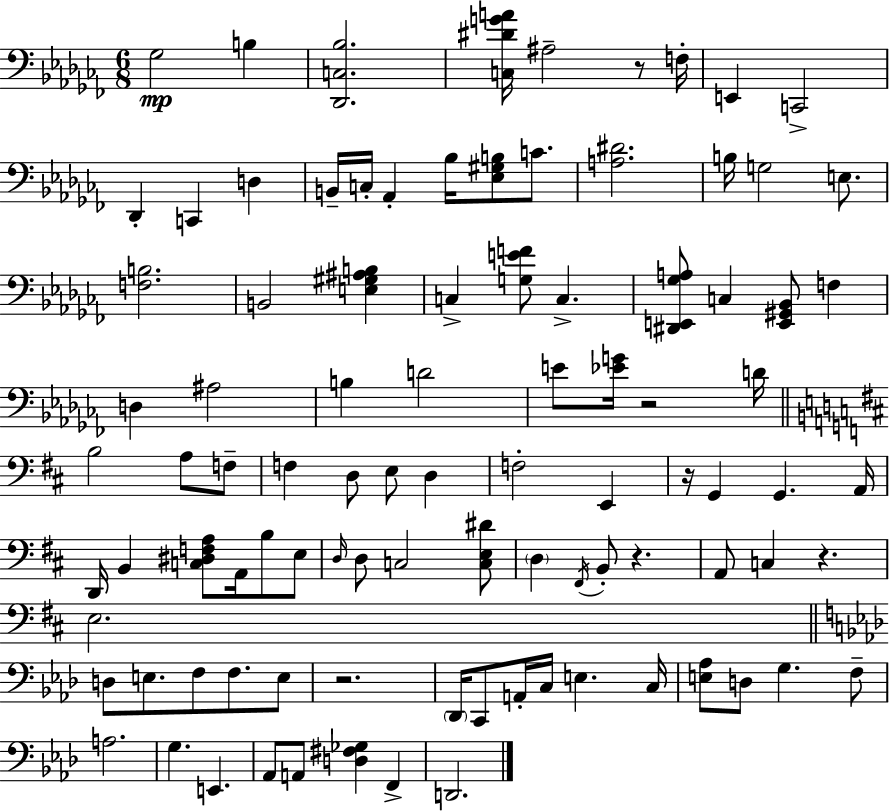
Gb3/h B3/q [Db2,C3,Bb3]/h. [C3,D#4,G4,A4]/s A#3/h R/e F3/s E2/q C2/h Db2/q C2/q D3/q B2/s C3/s Ab2/q Bb3/s [Eb3,G#3,B3]/e C4/e. [A3,D#4]/h. B3/s G3/h E3/e. [F3,B3]/h. B2/h [E3,G#3,A#3,B3]/q C3/q [G3,E4,F4]/e C3/q. [D#2,E2,Gb3,A3]/e C3/q [E2,G#2,Bb2]/e F3/q D3/q A#3/h B3/q D4/h E4/e [Eb4,G4]/s R/h D4/s B3/h A3/e F3/e F3/q D3/e E3/e D3/q F3/h E2/q R/s G2/q G2/q. A2/s D2/s B2/q [C3,D#3,F3,A3]/e A2/s B3/e E3/e {D3/s} D3/e C3/h [C3,E3,D#4]/e D3/q {F#2/s} B2/e R/q. A2/e C3/q R/q. E3/h. D3/e E3/e. F3/e F3/e. E3/e R/h. Db2/s C2/e A2/s C3/s E3/q. C3/s [E3,Ab3]/e D3/e G3/q. F3/e A3/h. G3/q. E2/q. Ab2/e A2/e [D3,F#3,Gb3]/q F2/q D2/h.